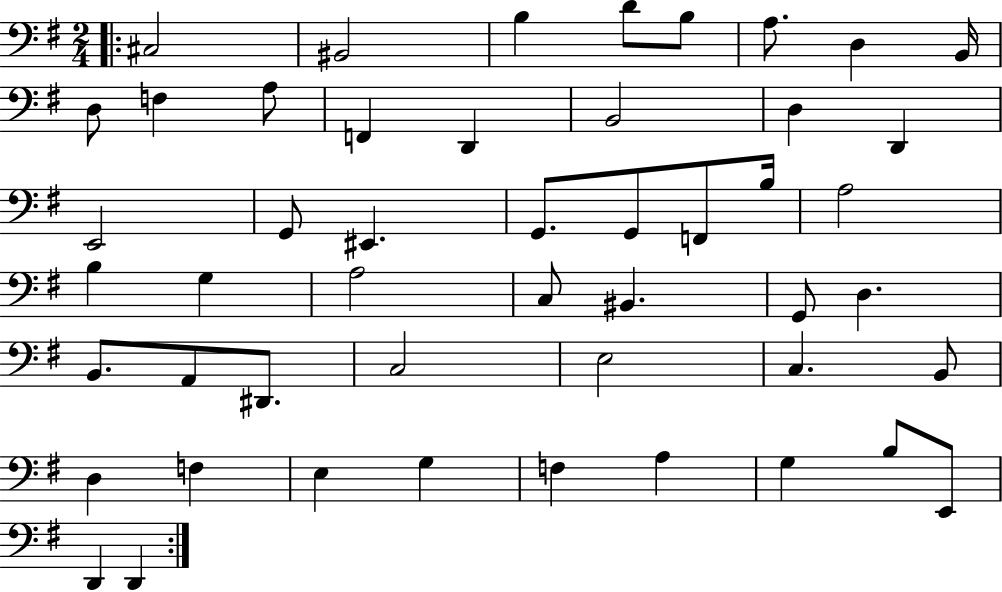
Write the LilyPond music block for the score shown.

{
  \clef bass
  \numericTimeSignature
  \time 2/4
  \key g \major
  \repeat volta 2 { \bar ".|:" cis2 | bis,2 | b4 d'8 b8 | a8. d4 b,16 | \break d8 f4 a8 | f,4 d,4 | b,2 | d4 d,4 | \break e,2 | g,8 eis,4. | g,8. g,8 f,8 b16 | a2 | \break b4 g4 | a2 | c8 bis,4. | g,8 d4. | \break b,8. a,8 dis,8. | c2 | e2 | c4. b,8 | \break d4 f4 | e4 g4 | f4 a4 | g4 b8 e,8 | \break d,4 d,4 | }
}